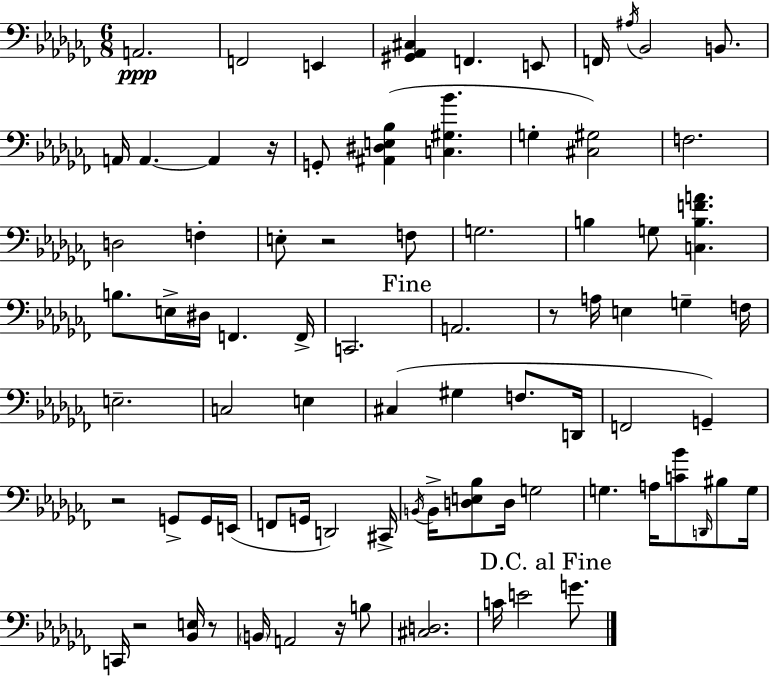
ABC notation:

X:1
T:
M:6/8
L:1/8
K:Abm clef=bass
!ppp!=A,,6 | =F,,4 =E,,2 | [^G,,A,,^C,]2 =F,,3 =E,, | =F,,/2 {/^A,/2} B,,4 =B,,3/2 |
=A,,/2 =A,,3- =A,,2 z/2 | .=G,, ([^A,,^D,=E,B,]2 [=C,^G,B]3 | .=G,2 [^C,^G,]4) | =F,6 |
=D,4 .=F,2 | .=E, z4 =F, | =G,6 | =B,2 =G, [=C,=B,=F=A]3 |
=B,3/2 !accent!=E,/2 ^D,/2 =F,,3 !accent!=F,,/2 | =C,,6 "^Fine"| =A,,6 | z =A,/2 =E,2 !tenuto!=G,2 =F,/2 |
!tenuto!=E,6 | =C,4 =E,2 | (^C,2 ^G,2 =F,3/2 =D,,/2 | =F,,4 !tenuto!=G,,2) |
z4 !accent!=G,, =G,,/2 (=E,,/2 | =F,, =G,,/2 =D,,4) !accent!^C,,/2 | {/=B,,/2} !accent!=B,,/2 [=D,=E,_B,] =D,/2 =G,4 | =G,3 =A,/2 [=CB] {=D,,/2} ^B, =G,/2 |
=C,,/2 z4 [B,,=E,]/2 z | =B,,/2 =A,,4 z/2 =B, | [^C,=D,]6 | =C/2 =E4 =G3/2 "^D.C. al Fine"|]